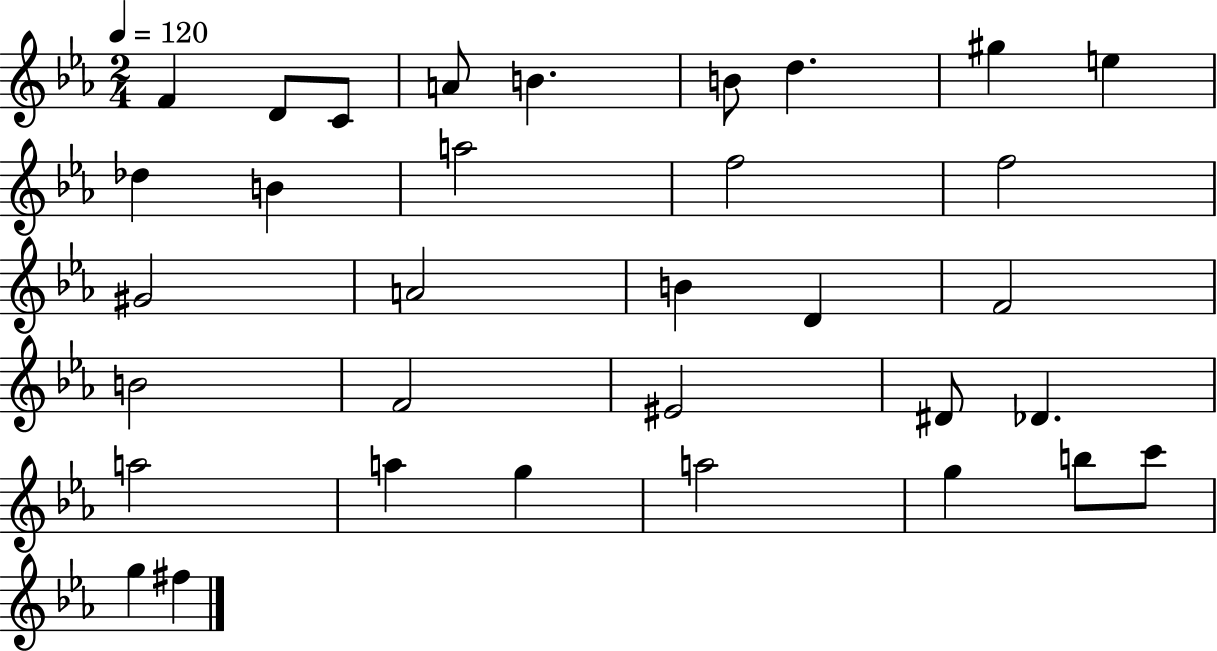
F4/q D4/e C4/e A4/e B4/q. B4/e D5/q. G#5/q E5/q Db5/q B4/q A5/h F5/h F5/h G#4/h A4/h B4/q D4/q F4/h B4/h F4/h E#4/h D#4/e Db4/q. A5/h A5/q G5/q A5/h G5/q B5/e C6/e G5/q F#5/q